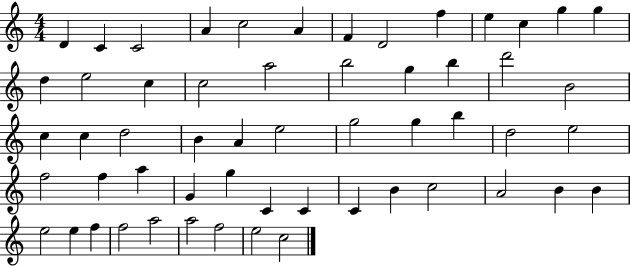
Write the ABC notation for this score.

X:1
T:
M:4/4
L:1/8
K:C
D2 C2 C4 | A2 c4 A2 | F2 D4 f2 | e2 c2 g2 g2 |
d2 e4 c2 | c4 a4 | b4 g2 b2 | d'4 B4 |
c2 c2 d4 | B2 A2 e4 | g4 g2 b2 | d4 e4 |
f4 f2 a2 | G2 g2 C2 C2 | C2 B2 c4 | A4 B2 B2 |
e4 e2 f2 | f4 a4 | a4 f4 | e4 c4 |]